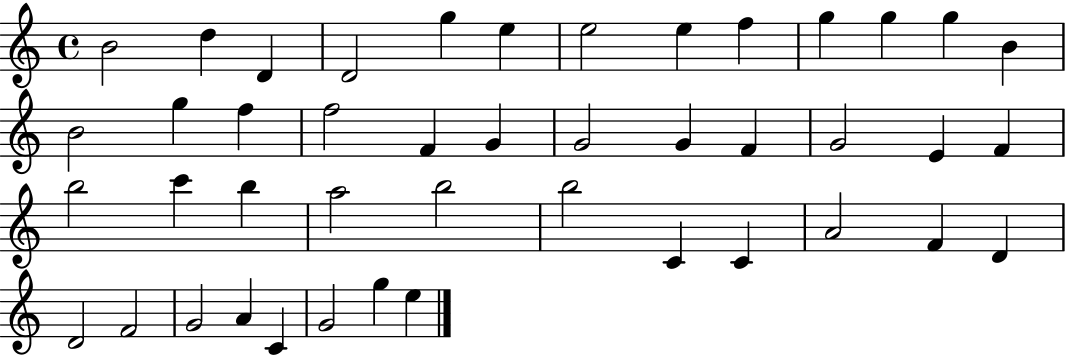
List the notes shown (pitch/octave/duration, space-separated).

B4/h D5/q D4/q D4/h G5/q E5/q E5/h E5/q F5/q G5/q G5/q G5/q B4/q B4/h G5/q F5/q F5/h F4/q G4/q G4/h G4/q F4/q G4/h E4/q F4/q B5/h C6/q B5/q A5/h B5/h B5/h C4/q C4/q A4/h F4/q D4/q D4/h F4/h G4/h A4/q C4/q G4/h G5/q E5/q